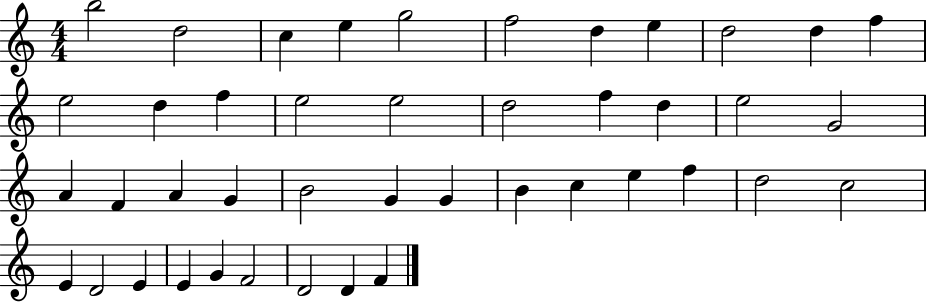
X:1
T:
M:4/4
L:1/8
K:C
b4 d4 | c2 e2 g4 | f4 d2 e2 | d4 d2 f2 |
e4 d2 f2 | e4 e4 | d4 f2 d2 | e4 G4 |
A2 F2 A2 G2 | B4 G2 G2 | B2 c2 e2 f2 | d4 c4 |
E2 D4 E2 | E2 G2 F4 | D4 D2 F2 |]